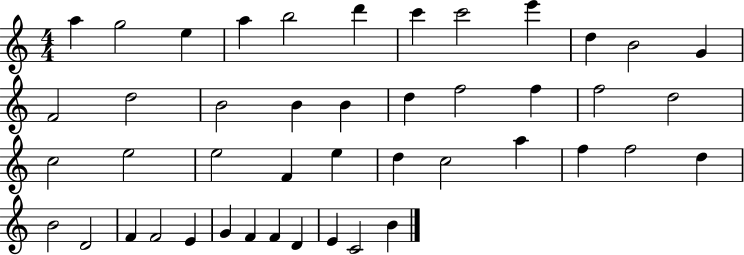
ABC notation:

X:1
T:
M:4/4
L:1/8
K:C
a2 g4 e2 | a2 b4 d'2 | c'2 c'4 e'2 | d2 B4 G2 |
F4 d4 | B4 B2 B2 | d2 f4 f2 | f4 d4 |
c4 e4 | e4 F2 e2 | d2 c4 a2 | f2 f4 d2 |
B4 D4 | F2 F4 E2 | G2 F2 F2 D2 | E2 C4 B2 |]